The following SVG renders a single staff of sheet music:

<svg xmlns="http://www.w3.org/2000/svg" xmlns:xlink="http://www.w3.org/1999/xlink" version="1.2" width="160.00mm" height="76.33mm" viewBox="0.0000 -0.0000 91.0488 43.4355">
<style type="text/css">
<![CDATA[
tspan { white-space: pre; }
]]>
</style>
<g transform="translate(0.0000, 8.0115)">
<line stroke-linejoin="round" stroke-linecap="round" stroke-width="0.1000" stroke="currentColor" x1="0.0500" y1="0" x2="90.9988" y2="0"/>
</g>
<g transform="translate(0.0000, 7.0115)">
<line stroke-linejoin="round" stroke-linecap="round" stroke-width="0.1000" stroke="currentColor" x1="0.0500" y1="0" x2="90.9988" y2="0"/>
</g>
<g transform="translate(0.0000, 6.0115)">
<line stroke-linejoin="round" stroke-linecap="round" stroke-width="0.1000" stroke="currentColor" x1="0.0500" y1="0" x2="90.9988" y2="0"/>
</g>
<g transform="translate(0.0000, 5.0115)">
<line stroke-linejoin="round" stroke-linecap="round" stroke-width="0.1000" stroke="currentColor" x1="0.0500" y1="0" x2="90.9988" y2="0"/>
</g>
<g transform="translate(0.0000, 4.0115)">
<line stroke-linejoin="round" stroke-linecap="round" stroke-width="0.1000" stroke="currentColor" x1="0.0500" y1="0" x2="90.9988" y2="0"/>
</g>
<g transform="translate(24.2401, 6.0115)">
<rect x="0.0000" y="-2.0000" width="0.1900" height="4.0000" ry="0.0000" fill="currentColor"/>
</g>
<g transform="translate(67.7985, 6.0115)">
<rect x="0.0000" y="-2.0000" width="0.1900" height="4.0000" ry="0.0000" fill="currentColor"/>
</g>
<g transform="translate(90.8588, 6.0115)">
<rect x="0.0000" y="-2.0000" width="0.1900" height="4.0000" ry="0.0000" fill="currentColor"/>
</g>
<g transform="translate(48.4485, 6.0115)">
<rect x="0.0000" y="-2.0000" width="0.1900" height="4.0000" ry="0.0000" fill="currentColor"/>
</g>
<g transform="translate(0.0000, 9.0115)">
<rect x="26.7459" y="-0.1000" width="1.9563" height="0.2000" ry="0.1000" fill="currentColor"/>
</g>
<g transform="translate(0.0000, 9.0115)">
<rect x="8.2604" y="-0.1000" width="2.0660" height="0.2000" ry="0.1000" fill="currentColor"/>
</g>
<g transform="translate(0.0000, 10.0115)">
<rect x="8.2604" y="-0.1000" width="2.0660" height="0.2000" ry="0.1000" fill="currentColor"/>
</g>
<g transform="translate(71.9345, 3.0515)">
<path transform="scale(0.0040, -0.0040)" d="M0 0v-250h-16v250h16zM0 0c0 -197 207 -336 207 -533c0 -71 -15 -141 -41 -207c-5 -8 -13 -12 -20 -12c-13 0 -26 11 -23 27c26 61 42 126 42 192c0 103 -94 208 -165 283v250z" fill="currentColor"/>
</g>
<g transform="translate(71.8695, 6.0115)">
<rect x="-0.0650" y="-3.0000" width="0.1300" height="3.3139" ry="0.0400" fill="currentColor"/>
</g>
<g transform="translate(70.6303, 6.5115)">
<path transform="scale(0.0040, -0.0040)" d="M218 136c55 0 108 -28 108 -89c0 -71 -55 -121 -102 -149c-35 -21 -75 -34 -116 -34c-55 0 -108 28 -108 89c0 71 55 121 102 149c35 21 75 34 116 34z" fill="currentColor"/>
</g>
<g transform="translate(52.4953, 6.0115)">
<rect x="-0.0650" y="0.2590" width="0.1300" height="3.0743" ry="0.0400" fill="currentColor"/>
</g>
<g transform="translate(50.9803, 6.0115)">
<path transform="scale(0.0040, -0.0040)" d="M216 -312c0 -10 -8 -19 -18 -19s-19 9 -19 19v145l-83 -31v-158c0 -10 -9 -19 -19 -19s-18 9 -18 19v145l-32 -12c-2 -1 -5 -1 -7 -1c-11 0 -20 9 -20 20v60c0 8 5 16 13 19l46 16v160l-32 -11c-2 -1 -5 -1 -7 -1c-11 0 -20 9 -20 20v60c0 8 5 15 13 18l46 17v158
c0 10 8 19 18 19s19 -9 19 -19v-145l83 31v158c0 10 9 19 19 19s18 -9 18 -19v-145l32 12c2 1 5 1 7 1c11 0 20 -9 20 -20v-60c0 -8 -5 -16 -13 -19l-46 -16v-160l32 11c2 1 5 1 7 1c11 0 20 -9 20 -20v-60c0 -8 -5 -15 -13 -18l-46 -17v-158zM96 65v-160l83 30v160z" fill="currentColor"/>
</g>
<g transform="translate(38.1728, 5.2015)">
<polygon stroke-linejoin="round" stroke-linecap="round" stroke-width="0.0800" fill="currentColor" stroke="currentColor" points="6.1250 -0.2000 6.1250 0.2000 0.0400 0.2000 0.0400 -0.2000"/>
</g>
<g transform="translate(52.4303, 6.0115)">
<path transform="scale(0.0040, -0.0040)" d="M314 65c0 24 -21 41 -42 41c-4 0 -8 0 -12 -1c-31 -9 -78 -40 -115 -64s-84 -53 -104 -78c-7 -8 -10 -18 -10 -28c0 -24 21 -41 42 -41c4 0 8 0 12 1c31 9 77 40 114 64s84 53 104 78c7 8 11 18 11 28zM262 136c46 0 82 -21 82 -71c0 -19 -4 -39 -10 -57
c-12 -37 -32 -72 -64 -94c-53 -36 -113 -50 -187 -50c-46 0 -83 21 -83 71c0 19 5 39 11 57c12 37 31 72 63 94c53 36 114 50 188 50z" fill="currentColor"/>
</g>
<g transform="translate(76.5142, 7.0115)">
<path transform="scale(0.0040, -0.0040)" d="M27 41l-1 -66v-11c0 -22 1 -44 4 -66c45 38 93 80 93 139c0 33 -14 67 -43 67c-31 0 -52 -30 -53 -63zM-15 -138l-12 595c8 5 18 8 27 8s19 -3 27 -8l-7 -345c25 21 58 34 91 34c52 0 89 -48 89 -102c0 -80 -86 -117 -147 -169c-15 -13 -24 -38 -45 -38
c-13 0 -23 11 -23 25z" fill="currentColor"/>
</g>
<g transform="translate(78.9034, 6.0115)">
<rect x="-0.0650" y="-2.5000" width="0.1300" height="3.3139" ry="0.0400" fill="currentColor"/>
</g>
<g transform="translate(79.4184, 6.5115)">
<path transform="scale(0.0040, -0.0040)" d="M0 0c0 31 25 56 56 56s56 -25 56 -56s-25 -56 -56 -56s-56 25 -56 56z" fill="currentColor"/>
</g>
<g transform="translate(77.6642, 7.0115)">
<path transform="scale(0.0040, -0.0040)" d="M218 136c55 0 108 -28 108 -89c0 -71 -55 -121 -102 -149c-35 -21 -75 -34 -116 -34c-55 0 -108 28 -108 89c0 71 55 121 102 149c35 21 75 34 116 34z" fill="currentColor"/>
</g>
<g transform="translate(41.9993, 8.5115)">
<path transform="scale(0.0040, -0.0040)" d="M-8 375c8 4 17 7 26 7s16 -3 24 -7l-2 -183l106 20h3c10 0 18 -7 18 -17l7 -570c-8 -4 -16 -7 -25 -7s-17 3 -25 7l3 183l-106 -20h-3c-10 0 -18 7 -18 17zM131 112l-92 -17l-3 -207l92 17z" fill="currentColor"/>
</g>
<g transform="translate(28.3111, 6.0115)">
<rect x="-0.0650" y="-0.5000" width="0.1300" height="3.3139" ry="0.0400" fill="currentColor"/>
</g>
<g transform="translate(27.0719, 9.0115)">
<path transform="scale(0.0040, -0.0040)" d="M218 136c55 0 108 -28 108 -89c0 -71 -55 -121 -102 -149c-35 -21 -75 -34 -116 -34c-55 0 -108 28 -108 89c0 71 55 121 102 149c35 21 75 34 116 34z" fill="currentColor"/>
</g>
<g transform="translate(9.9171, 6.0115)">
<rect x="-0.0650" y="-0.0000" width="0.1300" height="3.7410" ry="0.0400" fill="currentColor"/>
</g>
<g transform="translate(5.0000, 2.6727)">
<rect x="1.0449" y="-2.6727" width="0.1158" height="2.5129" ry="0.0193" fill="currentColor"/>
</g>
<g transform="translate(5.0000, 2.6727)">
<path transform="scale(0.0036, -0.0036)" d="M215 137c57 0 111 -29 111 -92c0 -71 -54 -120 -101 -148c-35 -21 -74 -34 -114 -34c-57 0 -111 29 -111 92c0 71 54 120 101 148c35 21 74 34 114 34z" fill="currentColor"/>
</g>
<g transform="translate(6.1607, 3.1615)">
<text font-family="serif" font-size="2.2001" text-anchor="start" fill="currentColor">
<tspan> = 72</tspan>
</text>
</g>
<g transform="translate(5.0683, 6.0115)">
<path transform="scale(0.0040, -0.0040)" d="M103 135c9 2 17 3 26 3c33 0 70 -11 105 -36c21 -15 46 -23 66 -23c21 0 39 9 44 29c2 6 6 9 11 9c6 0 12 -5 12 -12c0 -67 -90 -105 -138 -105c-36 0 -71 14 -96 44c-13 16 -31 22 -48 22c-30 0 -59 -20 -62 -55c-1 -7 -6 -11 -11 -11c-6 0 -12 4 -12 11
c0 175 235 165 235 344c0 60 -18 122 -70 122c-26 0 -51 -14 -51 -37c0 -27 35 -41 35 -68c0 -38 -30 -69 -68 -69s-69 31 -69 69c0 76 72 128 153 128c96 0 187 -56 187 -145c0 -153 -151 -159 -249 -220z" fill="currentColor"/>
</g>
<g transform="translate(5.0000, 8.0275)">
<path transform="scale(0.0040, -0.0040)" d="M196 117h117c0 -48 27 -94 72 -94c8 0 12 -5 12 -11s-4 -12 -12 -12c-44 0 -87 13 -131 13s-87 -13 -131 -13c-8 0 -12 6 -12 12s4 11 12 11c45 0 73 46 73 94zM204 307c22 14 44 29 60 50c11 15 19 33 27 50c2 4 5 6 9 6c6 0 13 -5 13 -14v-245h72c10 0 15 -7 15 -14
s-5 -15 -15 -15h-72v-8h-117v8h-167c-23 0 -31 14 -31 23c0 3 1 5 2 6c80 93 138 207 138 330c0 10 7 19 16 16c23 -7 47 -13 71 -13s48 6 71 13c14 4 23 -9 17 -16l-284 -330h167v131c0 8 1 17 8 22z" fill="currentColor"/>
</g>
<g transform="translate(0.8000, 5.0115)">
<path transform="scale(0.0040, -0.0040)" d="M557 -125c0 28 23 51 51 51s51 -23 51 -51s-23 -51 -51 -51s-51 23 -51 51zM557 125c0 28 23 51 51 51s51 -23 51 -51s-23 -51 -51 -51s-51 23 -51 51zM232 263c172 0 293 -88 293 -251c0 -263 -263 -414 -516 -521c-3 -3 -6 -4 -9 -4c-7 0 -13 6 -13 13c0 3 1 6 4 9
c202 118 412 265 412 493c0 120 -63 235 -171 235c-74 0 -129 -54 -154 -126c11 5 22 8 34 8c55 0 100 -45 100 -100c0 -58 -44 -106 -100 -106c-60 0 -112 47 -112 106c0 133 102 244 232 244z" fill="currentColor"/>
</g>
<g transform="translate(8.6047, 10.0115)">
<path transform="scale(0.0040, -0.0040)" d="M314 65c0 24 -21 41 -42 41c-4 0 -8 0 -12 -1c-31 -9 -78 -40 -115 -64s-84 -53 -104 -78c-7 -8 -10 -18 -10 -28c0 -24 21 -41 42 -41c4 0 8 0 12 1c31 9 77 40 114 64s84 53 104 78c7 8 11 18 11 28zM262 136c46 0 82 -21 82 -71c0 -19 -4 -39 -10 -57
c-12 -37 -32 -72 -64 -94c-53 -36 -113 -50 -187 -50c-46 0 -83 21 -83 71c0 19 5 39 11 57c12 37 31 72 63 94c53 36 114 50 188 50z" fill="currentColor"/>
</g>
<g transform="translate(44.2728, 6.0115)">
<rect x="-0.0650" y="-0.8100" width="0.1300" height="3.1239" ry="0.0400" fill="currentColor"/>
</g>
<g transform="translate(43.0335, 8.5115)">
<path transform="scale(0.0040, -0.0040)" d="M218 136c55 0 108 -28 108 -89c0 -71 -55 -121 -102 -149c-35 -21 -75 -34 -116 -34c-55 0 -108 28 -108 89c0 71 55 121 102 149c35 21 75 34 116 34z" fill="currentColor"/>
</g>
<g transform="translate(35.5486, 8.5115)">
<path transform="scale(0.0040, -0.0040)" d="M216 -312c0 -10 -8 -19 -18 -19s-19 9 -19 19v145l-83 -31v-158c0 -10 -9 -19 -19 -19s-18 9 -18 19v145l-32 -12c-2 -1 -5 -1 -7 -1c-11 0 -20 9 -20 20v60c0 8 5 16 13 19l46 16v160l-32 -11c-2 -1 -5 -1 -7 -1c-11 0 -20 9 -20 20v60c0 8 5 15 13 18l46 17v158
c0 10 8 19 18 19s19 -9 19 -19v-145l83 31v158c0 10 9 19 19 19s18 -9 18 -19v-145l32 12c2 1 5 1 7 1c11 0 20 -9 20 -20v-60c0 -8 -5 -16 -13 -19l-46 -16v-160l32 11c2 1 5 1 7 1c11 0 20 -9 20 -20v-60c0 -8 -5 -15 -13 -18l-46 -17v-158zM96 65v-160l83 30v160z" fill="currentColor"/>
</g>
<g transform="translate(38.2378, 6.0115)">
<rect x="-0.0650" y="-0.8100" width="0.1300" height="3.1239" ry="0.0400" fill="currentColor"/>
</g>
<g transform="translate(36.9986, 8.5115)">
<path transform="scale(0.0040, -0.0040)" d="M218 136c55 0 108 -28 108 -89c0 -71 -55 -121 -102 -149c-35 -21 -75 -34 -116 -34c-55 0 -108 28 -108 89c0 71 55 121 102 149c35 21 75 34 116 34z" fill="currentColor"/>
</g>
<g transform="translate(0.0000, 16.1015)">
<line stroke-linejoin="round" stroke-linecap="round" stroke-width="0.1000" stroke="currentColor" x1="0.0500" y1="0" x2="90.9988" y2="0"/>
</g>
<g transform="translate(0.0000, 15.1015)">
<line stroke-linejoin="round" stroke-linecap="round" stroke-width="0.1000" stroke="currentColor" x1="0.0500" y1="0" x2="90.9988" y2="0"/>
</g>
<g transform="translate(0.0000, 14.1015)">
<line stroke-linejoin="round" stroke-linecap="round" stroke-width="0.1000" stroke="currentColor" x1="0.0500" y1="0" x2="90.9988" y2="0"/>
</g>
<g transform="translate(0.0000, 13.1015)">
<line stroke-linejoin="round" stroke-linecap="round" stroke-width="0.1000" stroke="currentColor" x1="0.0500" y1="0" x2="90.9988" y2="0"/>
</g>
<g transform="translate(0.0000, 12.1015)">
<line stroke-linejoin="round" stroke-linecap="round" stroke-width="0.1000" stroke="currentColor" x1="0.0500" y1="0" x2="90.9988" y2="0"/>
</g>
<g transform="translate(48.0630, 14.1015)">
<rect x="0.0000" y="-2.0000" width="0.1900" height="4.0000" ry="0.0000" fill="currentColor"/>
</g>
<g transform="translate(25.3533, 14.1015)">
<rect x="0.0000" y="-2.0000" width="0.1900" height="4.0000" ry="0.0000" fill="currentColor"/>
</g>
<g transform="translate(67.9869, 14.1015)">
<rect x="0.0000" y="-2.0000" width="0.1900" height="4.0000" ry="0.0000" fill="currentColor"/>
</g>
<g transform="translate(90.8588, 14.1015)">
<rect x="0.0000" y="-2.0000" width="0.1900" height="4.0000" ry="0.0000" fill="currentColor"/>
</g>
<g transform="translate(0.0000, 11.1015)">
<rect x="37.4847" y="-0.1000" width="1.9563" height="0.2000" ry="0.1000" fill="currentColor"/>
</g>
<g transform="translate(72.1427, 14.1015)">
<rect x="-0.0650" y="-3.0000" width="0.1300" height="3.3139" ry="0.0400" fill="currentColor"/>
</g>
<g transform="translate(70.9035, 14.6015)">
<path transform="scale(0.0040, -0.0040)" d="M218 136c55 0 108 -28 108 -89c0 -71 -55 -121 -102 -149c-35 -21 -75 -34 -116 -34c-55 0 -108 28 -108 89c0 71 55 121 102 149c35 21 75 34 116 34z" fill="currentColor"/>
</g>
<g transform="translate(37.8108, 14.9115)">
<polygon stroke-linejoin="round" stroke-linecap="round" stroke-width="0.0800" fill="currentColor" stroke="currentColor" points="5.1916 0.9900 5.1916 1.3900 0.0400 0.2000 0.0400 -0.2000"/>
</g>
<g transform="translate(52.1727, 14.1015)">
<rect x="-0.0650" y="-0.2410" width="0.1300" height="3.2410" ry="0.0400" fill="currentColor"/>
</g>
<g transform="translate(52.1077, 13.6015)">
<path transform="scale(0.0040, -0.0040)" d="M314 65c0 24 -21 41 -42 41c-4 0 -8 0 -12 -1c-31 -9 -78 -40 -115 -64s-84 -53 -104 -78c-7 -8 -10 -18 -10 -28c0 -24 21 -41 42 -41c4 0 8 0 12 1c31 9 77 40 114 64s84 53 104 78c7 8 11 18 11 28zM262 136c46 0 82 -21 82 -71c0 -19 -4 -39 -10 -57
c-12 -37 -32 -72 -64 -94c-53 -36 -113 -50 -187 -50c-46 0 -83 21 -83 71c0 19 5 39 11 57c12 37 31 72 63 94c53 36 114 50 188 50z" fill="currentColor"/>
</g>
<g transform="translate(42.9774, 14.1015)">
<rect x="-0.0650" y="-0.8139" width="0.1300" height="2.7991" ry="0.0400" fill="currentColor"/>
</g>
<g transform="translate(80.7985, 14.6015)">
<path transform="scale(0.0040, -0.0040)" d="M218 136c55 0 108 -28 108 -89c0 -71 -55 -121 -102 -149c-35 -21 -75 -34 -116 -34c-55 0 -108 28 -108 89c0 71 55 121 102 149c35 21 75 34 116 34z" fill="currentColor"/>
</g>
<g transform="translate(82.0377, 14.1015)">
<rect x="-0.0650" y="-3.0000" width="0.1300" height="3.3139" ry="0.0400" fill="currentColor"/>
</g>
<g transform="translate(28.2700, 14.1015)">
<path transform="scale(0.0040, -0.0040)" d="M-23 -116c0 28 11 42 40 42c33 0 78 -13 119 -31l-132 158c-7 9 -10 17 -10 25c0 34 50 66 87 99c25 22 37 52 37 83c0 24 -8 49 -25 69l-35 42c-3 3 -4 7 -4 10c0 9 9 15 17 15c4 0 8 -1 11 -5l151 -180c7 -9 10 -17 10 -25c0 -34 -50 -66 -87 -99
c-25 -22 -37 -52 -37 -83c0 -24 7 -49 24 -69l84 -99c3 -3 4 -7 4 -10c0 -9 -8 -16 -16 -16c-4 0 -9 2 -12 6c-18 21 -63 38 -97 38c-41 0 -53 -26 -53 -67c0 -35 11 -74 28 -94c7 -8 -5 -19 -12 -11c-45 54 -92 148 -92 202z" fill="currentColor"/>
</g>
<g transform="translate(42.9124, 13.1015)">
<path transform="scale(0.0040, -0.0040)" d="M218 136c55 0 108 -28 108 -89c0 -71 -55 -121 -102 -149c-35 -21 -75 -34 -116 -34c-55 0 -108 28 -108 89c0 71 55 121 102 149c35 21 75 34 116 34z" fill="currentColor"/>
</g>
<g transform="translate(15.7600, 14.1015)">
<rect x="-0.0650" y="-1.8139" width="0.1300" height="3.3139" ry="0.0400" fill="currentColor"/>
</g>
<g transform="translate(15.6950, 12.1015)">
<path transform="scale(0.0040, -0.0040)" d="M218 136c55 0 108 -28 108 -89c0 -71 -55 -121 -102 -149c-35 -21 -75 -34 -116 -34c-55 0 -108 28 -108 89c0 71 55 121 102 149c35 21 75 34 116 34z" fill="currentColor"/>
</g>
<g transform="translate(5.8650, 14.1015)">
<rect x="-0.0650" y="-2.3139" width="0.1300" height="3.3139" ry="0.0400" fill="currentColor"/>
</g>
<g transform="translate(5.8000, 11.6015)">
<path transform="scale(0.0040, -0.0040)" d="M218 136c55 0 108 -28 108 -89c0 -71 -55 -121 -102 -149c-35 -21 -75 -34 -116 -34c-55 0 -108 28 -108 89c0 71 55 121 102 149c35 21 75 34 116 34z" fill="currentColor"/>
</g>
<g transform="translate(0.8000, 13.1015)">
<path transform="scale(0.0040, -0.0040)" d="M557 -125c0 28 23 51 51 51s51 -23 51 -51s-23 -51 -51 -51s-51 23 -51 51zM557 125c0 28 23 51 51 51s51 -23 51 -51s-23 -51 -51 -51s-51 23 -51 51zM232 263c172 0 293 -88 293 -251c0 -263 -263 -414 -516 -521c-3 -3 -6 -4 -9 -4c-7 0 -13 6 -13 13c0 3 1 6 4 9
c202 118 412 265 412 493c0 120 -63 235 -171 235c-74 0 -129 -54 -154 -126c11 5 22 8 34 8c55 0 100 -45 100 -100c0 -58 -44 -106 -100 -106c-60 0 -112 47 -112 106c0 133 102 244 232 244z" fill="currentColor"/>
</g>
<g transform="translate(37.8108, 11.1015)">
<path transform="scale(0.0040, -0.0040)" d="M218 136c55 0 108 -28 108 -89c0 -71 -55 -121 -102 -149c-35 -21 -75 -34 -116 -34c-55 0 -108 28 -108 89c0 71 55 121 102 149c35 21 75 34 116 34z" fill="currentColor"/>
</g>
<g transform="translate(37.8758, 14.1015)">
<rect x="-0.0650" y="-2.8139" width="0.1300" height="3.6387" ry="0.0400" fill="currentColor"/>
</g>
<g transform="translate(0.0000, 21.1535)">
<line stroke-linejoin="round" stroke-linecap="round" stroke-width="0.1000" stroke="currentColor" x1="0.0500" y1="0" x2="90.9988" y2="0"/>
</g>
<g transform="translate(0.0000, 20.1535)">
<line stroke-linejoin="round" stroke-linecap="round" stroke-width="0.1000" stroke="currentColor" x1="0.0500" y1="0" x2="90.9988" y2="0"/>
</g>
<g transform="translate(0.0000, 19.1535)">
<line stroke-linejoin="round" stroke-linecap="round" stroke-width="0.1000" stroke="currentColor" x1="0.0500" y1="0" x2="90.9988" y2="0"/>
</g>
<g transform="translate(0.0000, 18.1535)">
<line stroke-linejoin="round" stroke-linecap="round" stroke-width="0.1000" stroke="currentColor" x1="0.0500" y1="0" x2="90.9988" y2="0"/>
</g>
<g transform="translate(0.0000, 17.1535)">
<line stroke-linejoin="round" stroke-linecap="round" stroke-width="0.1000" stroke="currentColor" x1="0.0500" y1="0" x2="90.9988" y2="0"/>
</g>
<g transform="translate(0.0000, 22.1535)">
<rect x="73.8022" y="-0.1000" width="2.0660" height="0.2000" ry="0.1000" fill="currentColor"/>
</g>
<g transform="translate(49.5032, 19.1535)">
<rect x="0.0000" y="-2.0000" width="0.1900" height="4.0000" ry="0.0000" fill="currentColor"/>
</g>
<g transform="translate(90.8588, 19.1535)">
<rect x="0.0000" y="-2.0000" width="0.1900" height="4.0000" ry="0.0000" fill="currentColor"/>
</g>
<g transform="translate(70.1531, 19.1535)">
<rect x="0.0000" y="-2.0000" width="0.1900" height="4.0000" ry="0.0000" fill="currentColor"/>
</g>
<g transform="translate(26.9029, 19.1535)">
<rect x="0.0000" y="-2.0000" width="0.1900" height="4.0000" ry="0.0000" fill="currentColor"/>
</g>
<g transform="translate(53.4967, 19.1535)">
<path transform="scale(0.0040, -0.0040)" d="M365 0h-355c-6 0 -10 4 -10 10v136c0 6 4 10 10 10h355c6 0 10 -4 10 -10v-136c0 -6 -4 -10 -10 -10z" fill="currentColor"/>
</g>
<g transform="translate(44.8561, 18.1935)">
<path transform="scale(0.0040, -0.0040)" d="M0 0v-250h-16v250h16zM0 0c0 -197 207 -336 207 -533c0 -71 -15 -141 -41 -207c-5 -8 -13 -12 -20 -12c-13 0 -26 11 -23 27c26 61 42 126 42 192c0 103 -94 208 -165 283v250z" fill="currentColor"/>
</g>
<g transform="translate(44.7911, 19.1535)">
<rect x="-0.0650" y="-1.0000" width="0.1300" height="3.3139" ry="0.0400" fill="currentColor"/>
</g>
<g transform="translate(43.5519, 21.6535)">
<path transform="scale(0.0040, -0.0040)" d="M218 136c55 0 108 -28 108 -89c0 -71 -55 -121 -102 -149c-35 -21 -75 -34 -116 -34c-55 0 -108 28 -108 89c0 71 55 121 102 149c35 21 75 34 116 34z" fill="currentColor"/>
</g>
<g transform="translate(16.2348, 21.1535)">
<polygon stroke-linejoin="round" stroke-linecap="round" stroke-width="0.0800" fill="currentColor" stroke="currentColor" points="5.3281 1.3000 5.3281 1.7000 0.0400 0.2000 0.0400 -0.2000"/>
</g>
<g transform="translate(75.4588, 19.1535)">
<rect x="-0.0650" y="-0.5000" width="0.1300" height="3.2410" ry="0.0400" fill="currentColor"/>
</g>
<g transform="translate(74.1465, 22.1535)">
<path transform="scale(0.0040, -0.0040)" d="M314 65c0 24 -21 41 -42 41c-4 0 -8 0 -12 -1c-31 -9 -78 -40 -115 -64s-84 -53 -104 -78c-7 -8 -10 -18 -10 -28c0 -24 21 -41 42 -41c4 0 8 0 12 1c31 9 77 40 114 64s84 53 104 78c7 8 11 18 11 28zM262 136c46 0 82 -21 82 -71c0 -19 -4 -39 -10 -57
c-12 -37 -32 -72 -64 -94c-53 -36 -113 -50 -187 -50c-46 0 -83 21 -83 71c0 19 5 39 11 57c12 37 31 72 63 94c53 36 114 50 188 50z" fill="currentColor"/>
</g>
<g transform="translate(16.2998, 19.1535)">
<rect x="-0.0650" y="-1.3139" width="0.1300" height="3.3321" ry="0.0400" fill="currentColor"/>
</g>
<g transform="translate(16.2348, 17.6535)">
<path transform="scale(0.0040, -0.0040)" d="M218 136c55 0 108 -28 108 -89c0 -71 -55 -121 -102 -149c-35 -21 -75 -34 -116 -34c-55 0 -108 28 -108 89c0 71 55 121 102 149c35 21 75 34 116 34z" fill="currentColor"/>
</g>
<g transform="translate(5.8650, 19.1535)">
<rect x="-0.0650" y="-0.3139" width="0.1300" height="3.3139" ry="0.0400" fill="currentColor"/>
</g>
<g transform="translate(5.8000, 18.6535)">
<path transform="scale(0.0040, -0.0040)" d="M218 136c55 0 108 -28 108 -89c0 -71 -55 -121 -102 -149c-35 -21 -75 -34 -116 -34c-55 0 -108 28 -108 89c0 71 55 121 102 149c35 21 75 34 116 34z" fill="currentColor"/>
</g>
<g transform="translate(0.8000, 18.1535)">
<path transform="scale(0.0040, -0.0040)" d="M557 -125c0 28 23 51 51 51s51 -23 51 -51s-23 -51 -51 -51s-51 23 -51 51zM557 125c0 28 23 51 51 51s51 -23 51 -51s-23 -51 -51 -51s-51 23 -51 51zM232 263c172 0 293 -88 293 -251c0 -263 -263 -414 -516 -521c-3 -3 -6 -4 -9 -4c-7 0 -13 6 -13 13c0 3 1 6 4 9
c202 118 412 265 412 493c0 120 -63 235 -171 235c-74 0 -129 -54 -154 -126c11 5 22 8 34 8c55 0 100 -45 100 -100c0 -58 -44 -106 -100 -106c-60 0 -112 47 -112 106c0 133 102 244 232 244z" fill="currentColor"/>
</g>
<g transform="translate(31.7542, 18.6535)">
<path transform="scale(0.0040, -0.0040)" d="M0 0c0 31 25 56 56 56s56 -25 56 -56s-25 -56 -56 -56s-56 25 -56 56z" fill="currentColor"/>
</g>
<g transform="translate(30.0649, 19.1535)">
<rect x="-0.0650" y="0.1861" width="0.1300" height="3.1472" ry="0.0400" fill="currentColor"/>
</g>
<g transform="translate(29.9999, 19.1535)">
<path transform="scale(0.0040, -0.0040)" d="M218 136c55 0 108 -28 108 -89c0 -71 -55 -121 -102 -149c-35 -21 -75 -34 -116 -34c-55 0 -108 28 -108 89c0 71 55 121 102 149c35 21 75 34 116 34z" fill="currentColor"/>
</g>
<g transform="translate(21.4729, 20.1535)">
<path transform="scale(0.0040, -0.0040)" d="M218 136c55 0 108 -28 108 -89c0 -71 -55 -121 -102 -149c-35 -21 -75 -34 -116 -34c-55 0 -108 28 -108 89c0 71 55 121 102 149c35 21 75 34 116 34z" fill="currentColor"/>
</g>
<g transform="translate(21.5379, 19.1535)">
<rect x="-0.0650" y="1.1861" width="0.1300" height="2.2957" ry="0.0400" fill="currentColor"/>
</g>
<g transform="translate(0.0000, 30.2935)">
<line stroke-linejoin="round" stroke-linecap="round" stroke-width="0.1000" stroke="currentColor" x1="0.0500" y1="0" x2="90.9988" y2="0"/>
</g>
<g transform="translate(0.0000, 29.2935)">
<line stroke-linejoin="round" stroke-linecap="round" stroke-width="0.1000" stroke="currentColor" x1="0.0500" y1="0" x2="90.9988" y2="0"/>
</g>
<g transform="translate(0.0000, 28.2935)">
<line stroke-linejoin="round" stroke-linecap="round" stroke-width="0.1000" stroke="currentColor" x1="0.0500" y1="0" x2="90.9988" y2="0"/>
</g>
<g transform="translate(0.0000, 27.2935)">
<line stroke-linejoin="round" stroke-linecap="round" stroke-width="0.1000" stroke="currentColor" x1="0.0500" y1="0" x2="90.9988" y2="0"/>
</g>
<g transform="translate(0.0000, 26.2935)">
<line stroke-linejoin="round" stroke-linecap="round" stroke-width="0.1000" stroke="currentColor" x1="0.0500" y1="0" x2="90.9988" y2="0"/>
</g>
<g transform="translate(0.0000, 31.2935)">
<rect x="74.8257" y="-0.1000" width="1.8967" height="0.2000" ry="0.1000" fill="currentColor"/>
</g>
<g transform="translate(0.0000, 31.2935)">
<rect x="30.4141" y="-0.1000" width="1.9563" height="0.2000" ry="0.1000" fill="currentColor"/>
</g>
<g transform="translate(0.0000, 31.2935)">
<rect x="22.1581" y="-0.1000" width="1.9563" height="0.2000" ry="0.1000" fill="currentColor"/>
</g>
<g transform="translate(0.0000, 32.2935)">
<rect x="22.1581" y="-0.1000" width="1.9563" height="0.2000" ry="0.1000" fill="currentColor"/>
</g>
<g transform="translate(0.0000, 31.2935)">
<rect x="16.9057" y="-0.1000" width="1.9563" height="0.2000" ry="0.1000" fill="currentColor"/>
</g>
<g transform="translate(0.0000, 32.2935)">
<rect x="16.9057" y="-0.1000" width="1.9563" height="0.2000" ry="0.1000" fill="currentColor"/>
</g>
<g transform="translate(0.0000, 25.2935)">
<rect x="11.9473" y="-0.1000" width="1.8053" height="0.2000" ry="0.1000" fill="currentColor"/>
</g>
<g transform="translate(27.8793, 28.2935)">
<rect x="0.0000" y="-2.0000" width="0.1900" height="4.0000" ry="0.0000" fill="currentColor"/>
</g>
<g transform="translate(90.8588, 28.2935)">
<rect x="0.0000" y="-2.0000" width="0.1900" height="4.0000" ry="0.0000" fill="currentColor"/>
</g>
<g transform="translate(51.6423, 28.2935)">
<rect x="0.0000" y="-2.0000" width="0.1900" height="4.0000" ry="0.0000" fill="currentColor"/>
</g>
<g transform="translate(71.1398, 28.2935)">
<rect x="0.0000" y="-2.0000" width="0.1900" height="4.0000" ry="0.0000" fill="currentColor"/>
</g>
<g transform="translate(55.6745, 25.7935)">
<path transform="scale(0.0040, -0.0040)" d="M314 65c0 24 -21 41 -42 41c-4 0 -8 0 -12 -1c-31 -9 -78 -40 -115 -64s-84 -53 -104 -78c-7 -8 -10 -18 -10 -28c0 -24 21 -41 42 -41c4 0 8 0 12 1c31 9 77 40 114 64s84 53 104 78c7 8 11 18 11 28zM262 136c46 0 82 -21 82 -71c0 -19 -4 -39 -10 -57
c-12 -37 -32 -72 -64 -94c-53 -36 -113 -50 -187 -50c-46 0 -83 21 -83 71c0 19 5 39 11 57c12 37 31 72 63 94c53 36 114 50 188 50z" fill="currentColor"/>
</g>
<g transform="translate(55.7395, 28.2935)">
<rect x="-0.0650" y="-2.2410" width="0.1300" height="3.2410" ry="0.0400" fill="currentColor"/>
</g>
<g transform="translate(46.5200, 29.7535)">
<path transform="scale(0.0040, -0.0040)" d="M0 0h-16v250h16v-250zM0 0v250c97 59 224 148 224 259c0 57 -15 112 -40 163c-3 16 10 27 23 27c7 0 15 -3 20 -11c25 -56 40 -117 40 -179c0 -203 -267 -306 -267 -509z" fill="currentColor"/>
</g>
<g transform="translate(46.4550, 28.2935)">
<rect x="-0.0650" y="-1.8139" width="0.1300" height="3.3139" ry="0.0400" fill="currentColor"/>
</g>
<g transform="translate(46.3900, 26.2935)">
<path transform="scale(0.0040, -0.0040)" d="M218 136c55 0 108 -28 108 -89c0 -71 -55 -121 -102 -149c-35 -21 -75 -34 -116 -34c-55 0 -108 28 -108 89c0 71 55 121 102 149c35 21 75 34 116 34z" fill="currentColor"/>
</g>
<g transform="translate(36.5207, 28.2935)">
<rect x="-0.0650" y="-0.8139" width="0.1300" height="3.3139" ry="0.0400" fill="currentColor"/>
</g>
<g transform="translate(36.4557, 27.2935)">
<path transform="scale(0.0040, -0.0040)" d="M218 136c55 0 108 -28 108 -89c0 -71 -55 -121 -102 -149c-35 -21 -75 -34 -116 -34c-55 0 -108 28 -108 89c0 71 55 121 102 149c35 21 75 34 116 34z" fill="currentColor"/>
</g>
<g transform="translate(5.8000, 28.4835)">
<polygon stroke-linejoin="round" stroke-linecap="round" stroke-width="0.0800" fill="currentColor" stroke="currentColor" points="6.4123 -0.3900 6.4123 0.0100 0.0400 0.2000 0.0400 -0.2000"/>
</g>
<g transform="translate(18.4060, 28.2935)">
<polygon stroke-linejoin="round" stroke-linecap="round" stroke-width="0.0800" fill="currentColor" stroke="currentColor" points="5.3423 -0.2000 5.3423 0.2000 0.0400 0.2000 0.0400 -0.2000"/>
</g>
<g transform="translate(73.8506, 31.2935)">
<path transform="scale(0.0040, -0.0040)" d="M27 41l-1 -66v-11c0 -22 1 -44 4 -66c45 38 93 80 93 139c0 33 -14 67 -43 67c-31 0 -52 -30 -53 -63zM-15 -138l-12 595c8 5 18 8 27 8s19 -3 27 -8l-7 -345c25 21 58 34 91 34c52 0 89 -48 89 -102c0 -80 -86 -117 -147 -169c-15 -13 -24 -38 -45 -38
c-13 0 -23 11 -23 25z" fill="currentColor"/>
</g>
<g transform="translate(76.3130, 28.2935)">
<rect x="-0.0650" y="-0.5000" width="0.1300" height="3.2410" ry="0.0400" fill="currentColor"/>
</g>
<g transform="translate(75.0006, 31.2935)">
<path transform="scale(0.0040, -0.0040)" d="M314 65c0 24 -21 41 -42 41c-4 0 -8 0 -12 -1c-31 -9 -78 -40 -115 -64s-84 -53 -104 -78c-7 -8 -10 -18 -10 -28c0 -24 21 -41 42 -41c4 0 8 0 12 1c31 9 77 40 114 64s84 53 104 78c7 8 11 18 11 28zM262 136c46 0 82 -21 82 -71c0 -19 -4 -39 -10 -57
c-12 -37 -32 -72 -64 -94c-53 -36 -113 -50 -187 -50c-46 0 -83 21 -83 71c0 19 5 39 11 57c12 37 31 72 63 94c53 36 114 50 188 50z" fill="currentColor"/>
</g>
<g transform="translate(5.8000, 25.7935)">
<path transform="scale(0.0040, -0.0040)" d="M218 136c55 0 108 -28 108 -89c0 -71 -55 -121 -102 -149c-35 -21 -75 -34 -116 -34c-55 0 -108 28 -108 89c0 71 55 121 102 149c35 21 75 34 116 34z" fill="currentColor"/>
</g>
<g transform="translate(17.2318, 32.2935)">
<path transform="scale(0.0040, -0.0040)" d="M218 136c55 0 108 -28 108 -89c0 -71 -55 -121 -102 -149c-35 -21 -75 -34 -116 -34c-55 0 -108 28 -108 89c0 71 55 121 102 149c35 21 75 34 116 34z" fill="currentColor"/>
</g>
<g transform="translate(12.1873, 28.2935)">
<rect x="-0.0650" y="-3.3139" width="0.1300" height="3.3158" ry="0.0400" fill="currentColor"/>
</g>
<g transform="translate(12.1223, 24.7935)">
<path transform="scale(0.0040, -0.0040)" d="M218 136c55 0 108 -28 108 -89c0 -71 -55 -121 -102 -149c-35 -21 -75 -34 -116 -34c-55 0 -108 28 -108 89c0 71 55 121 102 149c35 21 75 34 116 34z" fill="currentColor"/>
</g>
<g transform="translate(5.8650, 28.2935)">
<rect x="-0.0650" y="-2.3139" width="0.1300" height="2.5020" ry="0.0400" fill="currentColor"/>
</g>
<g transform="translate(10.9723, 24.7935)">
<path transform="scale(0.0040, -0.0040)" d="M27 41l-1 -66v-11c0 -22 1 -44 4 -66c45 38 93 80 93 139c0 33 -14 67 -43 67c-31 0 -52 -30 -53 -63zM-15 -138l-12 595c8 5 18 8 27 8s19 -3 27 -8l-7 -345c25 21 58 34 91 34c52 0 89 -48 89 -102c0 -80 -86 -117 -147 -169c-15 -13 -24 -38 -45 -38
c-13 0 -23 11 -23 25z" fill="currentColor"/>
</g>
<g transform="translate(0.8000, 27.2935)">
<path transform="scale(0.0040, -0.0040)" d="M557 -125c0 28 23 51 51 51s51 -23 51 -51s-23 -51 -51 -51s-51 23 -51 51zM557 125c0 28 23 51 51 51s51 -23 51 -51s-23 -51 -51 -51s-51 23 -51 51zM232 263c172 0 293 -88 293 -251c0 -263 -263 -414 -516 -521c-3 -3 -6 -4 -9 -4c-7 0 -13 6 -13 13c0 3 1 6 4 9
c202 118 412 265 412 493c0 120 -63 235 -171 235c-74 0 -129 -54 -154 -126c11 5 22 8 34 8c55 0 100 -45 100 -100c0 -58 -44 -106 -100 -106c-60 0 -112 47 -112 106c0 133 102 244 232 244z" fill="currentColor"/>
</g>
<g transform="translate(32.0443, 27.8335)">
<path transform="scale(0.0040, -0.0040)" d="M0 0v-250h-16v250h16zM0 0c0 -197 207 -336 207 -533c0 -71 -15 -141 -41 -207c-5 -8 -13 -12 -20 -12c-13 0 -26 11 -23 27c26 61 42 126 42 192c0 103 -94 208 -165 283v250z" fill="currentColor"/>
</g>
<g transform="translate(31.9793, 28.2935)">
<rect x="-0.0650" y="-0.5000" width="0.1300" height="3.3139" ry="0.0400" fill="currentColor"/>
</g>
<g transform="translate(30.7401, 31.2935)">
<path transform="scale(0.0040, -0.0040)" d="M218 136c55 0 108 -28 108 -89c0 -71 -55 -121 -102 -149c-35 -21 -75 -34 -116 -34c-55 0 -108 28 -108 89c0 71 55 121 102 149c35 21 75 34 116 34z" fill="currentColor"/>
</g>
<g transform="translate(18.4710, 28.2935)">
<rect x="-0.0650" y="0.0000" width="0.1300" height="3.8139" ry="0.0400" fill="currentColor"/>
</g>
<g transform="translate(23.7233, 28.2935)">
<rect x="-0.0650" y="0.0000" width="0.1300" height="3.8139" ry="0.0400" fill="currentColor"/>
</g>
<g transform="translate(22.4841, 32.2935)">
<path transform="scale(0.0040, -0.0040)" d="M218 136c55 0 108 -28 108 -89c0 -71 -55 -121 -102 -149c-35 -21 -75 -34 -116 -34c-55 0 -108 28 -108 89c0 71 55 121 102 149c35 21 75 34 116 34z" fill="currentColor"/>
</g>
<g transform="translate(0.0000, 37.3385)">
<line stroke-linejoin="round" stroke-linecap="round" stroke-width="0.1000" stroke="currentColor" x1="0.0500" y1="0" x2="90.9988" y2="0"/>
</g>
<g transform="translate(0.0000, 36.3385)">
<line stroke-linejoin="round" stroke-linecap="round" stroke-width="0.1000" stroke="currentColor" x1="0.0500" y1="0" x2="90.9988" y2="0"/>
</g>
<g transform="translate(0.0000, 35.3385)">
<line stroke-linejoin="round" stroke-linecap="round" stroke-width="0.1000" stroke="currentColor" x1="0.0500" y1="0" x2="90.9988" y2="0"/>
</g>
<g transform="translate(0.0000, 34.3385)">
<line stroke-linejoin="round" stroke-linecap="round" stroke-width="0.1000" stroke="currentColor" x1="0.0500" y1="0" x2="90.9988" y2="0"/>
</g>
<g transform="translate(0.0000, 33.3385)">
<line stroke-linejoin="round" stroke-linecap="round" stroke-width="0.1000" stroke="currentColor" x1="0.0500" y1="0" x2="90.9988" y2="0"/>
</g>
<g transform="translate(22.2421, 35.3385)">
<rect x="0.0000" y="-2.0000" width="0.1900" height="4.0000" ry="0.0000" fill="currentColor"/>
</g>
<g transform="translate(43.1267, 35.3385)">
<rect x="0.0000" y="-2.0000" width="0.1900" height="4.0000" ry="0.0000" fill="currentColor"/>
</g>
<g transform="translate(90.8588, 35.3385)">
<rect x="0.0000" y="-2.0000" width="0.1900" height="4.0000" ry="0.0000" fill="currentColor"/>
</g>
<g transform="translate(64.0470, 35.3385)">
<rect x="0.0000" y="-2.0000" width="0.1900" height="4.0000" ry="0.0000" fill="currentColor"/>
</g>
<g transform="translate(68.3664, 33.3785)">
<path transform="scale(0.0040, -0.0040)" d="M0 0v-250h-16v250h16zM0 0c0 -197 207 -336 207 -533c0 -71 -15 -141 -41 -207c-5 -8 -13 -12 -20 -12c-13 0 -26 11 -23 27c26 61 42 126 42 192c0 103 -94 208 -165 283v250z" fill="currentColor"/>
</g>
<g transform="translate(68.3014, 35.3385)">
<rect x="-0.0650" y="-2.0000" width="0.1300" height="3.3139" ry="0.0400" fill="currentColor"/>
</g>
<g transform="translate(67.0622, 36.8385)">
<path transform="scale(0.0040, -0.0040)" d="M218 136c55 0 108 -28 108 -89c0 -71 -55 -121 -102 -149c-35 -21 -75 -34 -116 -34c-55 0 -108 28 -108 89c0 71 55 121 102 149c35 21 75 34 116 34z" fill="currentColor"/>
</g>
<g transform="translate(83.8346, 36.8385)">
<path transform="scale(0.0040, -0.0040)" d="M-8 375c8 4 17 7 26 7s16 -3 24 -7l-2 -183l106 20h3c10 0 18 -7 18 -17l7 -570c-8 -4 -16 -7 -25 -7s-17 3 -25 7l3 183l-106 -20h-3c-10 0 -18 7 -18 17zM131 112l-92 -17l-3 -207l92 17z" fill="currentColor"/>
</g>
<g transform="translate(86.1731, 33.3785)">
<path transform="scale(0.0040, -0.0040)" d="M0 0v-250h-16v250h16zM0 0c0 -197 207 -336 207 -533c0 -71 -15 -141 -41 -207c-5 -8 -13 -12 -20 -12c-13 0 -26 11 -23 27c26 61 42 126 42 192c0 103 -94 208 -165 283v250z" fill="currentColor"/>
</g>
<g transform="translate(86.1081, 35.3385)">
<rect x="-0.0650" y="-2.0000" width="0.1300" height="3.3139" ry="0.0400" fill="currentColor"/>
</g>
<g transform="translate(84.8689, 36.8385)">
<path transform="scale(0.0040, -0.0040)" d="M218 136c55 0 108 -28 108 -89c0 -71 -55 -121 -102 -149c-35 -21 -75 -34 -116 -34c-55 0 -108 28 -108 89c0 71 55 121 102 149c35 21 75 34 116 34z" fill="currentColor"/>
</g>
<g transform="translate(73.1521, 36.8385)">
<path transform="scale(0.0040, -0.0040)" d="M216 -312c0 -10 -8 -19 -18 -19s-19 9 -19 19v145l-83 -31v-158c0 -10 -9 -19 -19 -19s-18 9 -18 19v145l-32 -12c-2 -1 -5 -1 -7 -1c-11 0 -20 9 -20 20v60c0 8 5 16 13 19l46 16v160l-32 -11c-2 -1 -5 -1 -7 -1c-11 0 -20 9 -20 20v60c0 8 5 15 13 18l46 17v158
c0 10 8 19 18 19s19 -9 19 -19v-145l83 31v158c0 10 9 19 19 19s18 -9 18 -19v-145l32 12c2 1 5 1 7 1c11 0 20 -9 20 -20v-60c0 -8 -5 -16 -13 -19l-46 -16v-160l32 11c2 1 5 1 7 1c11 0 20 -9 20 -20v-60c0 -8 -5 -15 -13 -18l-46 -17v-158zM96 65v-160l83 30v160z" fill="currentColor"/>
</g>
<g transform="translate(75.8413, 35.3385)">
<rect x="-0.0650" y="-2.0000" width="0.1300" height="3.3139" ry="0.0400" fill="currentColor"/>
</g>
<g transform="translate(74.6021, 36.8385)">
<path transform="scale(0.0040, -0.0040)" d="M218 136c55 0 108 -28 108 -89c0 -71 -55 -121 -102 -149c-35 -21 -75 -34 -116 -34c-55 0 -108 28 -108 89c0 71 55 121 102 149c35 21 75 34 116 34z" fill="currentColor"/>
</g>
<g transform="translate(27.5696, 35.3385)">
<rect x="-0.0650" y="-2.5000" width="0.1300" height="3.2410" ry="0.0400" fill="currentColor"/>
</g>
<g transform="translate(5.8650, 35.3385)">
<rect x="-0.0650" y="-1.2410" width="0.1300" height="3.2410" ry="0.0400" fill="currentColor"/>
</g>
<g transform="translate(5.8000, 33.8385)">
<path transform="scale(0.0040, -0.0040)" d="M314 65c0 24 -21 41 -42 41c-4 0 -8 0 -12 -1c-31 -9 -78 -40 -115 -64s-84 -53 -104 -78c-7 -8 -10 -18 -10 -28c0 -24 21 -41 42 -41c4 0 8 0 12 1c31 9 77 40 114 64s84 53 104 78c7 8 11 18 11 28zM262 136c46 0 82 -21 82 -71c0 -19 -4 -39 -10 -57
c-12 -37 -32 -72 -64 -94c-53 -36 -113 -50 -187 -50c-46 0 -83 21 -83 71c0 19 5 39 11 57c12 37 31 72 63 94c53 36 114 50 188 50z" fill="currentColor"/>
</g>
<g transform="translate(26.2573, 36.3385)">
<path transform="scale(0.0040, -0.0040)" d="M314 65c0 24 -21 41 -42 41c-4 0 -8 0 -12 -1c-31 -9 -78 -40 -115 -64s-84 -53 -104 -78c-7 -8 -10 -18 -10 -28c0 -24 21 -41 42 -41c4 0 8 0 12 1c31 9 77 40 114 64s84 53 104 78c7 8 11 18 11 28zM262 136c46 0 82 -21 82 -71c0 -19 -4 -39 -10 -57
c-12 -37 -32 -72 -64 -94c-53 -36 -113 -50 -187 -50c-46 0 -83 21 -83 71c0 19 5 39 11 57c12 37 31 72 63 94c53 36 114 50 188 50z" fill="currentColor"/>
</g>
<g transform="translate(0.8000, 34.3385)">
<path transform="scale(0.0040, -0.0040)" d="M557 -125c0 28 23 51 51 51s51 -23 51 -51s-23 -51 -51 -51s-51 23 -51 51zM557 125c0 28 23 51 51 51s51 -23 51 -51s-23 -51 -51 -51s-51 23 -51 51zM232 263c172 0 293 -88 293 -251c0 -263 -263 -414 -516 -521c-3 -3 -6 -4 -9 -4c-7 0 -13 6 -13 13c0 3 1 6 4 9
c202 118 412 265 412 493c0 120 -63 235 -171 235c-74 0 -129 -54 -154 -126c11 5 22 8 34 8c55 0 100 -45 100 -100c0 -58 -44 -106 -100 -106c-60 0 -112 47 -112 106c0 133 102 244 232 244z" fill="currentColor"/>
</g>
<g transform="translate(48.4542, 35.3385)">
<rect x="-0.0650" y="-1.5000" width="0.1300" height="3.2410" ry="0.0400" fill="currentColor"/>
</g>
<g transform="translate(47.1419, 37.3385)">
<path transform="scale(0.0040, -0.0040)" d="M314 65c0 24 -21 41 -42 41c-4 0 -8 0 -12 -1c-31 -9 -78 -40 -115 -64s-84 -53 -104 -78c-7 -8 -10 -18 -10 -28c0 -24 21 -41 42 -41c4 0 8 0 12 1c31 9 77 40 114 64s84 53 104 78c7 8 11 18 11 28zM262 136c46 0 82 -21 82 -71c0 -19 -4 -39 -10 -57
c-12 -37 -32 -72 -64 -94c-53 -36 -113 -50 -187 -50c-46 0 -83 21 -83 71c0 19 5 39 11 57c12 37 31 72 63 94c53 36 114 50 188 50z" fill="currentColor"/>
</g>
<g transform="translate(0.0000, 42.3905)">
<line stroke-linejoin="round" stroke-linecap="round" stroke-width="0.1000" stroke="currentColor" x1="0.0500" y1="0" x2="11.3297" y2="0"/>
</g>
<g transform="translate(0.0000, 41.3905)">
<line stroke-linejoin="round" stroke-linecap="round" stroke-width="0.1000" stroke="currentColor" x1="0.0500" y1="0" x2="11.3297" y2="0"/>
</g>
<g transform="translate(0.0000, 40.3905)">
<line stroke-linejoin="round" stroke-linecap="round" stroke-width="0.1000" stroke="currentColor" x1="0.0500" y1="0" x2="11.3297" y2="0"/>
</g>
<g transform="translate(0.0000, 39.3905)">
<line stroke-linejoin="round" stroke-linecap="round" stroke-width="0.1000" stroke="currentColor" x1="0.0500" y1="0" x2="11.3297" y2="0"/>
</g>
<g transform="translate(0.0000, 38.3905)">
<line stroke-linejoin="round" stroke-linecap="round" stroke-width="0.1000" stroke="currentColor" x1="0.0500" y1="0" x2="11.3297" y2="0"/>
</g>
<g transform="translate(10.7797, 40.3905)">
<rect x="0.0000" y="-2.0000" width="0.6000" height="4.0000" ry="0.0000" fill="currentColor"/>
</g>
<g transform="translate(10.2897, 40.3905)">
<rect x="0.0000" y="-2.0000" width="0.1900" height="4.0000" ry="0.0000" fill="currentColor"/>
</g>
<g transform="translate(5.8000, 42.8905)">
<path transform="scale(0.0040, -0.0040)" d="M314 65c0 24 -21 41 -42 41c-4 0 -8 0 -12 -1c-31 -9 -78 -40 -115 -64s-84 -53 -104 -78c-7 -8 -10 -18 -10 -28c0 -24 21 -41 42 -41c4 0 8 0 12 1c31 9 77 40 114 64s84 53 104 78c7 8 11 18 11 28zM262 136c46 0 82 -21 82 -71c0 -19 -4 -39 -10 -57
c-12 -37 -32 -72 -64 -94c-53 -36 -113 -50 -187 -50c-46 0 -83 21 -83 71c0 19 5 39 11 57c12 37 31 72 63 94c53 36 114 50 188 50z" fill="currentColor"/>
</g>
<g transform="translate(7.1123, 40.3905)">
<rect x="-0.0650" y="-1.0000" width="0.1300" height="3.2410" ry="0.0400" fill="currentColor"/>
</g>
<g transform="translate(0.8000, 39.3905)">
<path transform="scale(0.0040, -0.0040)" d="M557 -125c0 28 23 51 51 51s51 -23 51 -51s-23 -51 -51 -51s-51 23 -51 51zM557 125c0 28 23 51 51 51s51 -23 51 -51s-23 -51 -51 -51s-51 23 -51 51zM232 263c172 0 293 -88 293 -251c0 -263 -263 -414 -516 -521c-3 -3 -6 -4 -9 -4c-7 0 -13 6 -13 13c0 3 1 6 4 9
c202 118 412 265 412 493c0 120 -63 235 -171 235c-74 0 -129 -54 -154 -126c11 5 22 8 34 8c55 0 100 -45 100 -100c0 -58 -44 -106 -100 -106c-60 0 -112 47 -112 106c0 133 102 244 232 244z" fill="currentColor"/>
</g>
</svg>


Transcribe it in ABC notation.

X:1
T:
M:2/4
L:1/8
Q:1/4=72
K:C clef=bass
C,,4 | E,,2 ^F,, =F,, | ^D,4 | C, _B,,3 |
B,2 A,2 | z2 C F, | E,4 | C,2 C,2 |
E,2 G, B,, | D,3 F,, | z4 | E,,4 |
B, _D C,, C,, | E,, F,2 A, | B,4 | _E,,4 |
G,4 | B,,4 | G,,4 | A,, ^A,,2 =A,, |
F,,4 |]